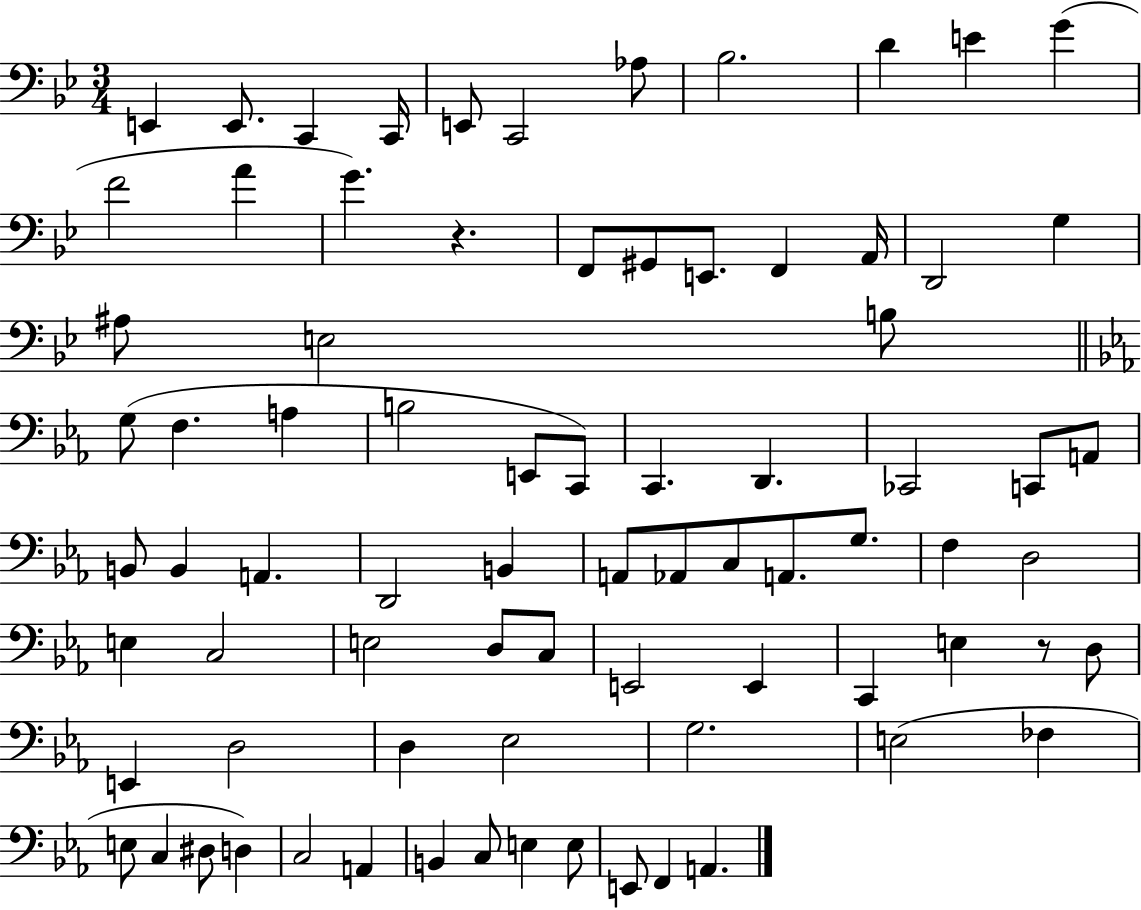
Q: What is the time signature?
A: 3/4